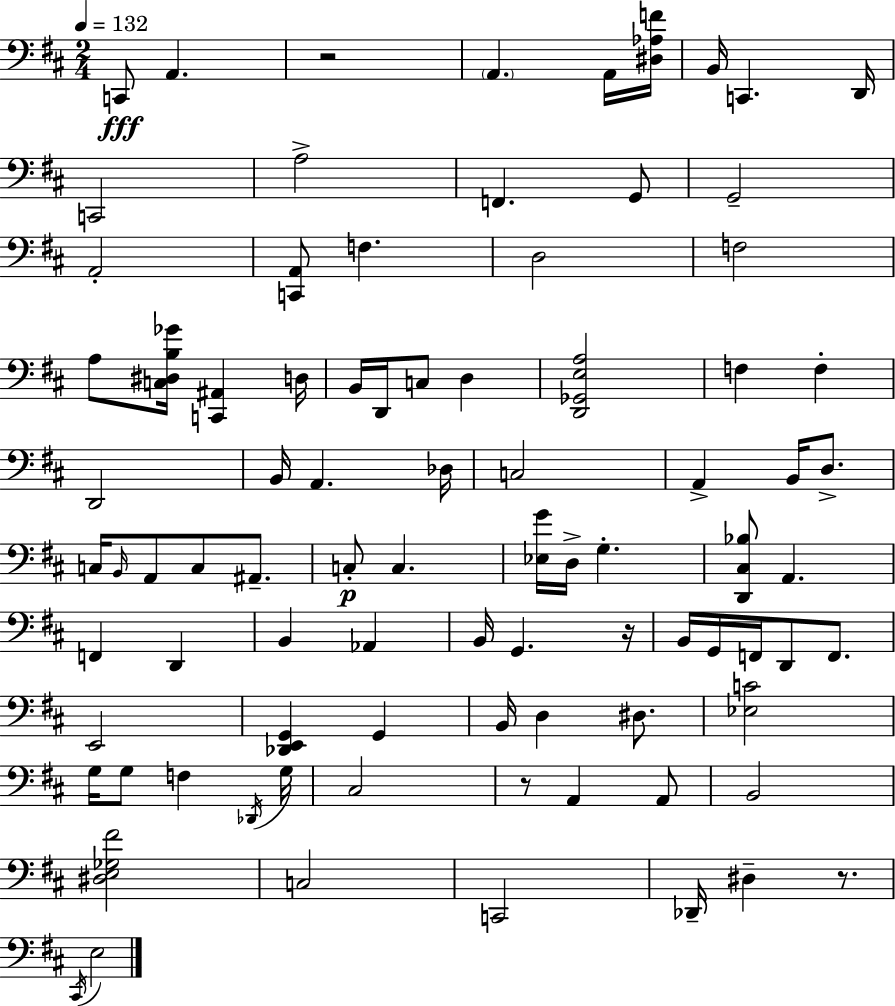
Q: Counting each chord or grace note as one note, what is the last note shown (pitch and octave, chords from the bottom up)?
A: E3